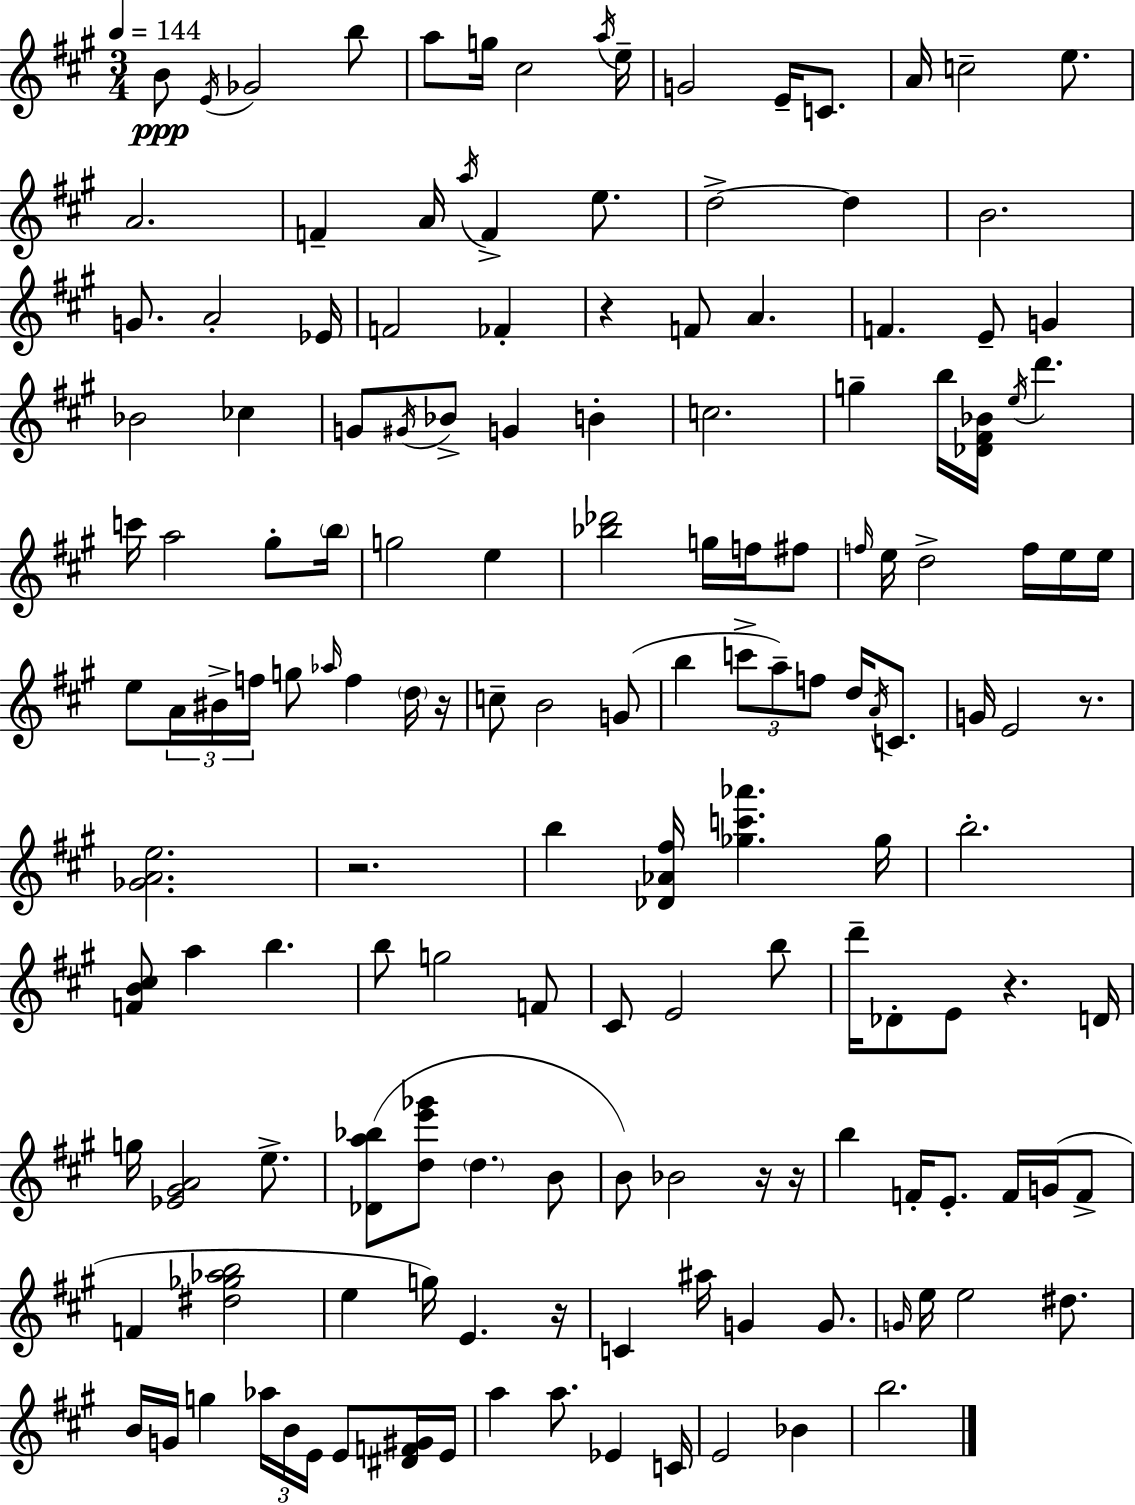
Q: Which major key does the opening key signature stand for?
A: A major